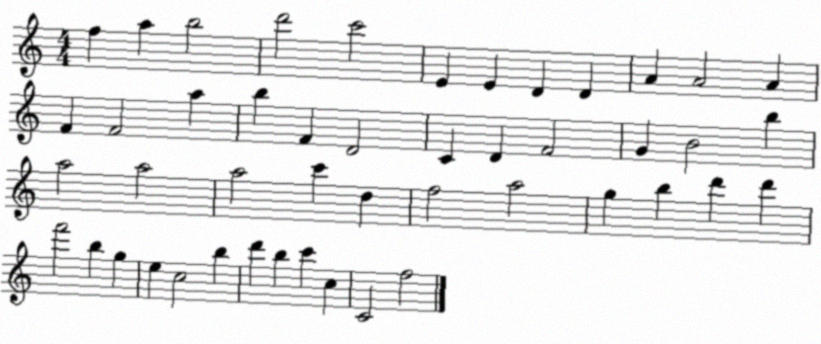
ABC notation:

X:1
T:
M:4/4
L:1/8
K:C
f2 a2 b4 | d'4 c'4 | E2 E2 D2 D2 | A2 A4 A2 |
F2 F4 a2 | b2 F2 D4 | C2 D2 F4 | G2 B4 b2 |
a4 a4 | a4 c'2 d2 | f4 a4 | g2 b2 d'2 d'2 |
f'4 b2 g2 | e2 c4 b2 | d'2 b2 c'2 c2 | C4 f4 |]